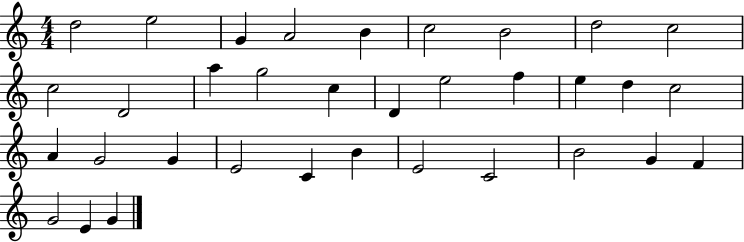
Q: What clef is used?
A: treble